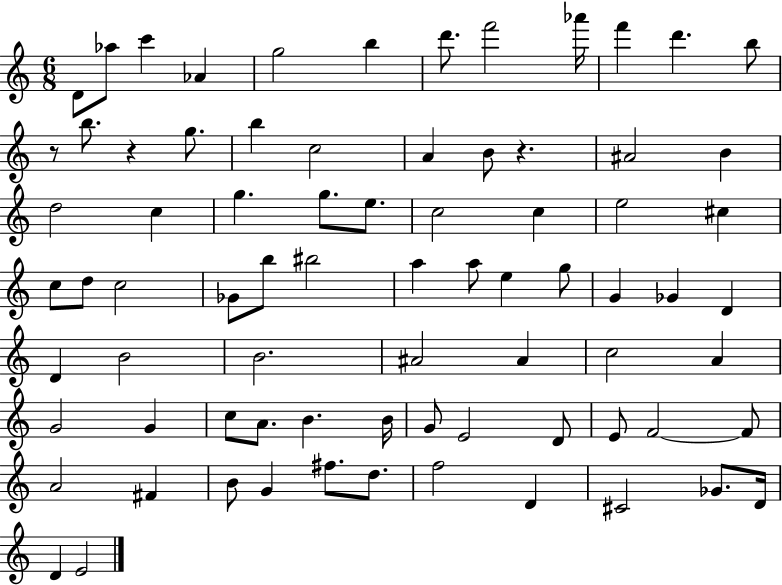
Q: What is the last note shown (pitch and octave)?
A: E4